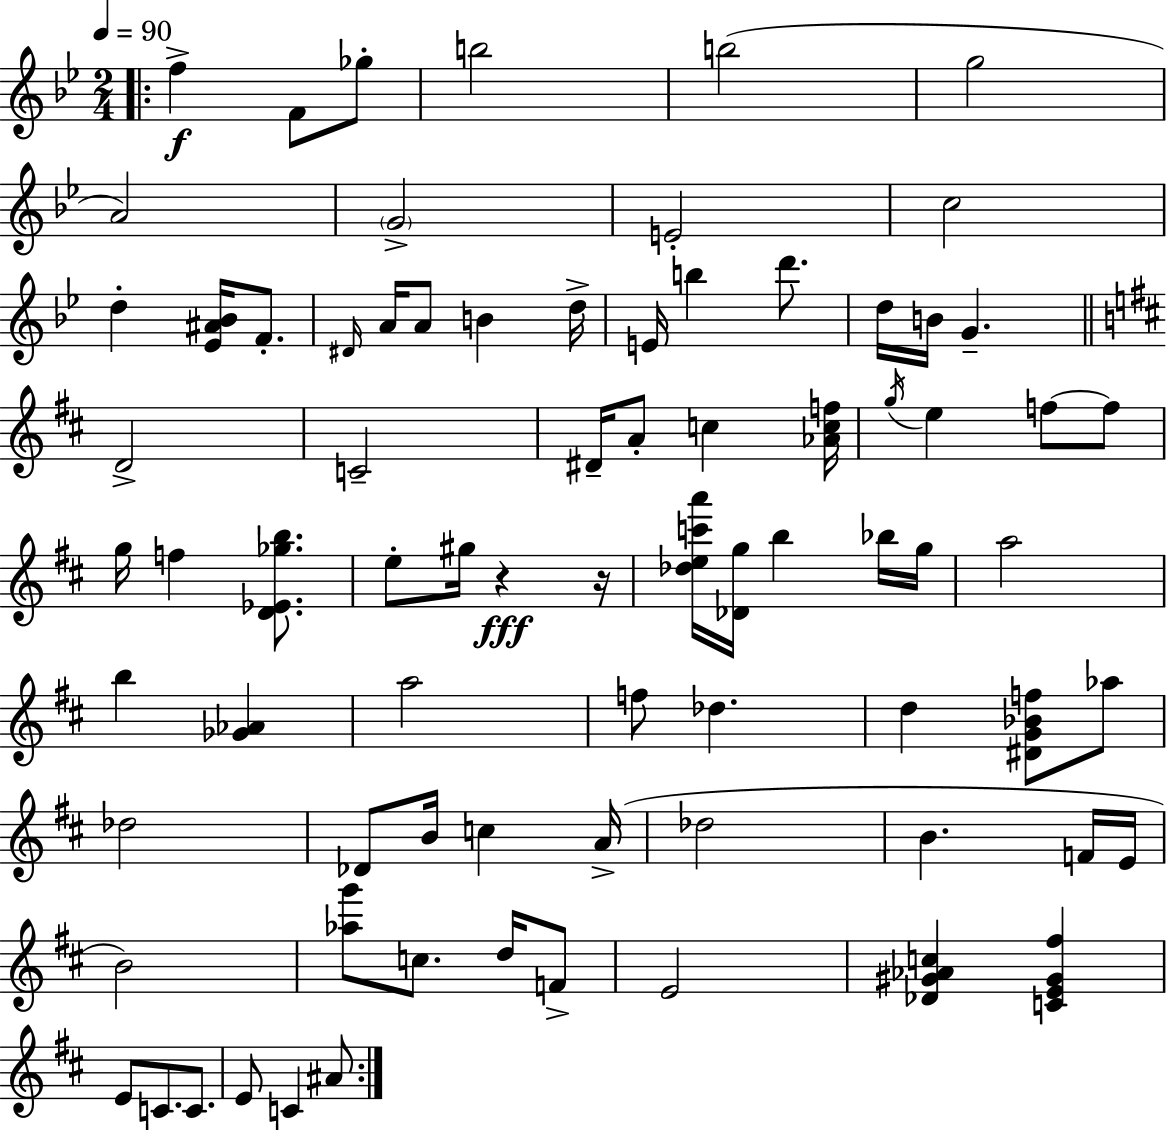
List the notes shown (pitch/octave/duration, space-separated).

F5/q F4/e Gb5/e B5/h B5/h G5/h A4/h G4/h E4/h C5/h D5/q [Eb4,A#4,Bb4]/s F4/e. {D#4/s} A4/s A4/e B4/q D5/s E4/s B5/q D6/e. D5/s B4/s G4/q. D4/h C4/h D#4/s A4/e C5/q [Ab4,C5,F5]/s {G5/s} E5/q F5/e F5/e G5/s F5/q [D4,Eb4,Gb5,B5]/e. E5/e G#5/s R/q R/s [Db5,E5,C6,A6]/s [Db4,G5]/s B5/q Bb5/s G5/s A5/h B5/q [Gb4,Ab4]/q A5/h F5/e Db5/q. D5/q [D#4,G4,Bb4,F5]/e Ab5/e Db5/h Db4/e B4/s C5/q A4/s Db5/h B4/q. F4/s E4/s B4/h [Ab5,G6]/e C5/e. D5/s F4/e E4/h [Db4,G#4,Ab4,C5]/q [C4,E4,G#4,F#5]/q E4/e C4/e. C4/e. E4/e C4/q A#4/e